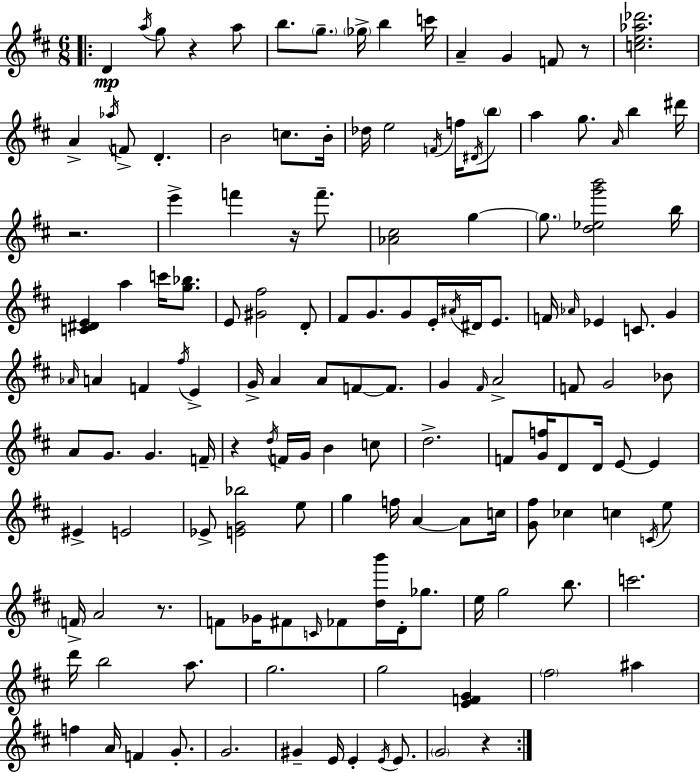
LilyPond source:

{
  \clef treble
  \numericTimeSignature
  \time 6/8
  \key d \major
  \repeat volta 2 { \bar ".|:" d'4\mp \acciaccatura { a''16 } g''8 r4 a''8 | b''8. \parenthesize g''8.-- \parenthesize ges''16-> b''4 c'''16 | a'4-- g'4 f'8 r8 | <c'' e'' aes'' des'''>2. | \break a'4-> \acciaccatura { aes''16 } f'8-> d'4.-. | b'2 c''8. b'16-. | des''16 e''2 \acciaccatura { f'16 } f''16 \acciaccatura { dis'16 } \parenthesize b''8 | a''4 g''8. \grace { a'16 } b''4 dis'''16 | \break r2. | e'''4-> f'''4 r16 f'''8.-- | <aes' cis''>2 g''4~ | \parenthesize g''8. <d'' ees'' g''' b'''>2 b''16 | \break <c' dis' e'>4 a''4 c'''16 <g'' bes''>8. | e'8 <gis' fis''>2 d'8-. | fis'8 g'8. g'8 e'16-. \acciaccatura { ais'16 } dis'16 e'8. | f'16 \grace { aes'16 } ees'4 c'8. g'4 | \break \grace { aes'16 } a'4 f'4 \acciaccatura { fis''16 } e'4-> | g'16-> a'4 a'8 f'8~ f'8. | g'4 \grace { fis'16 } a'2-> | f'8 g'2 bes'8 | \break a'8 g'8. g'4. f'16-- | r4 \acciaccatura { d''16 } f'16 g'16 b'4 c''8 | d''2.-> | f'8 <g' f''>16 d'8 d'16 e'8~ e'4 | \break eis'4-> e'2 | ees'8-> <e' g' bes''>2 e''8 | g''4 f''16 a'4~ a'8 c''16 | <g' fis''>8 ces''4 c''4 \acciaccatura { c'16 } e''8 | \break \parenthesize f'16-> a'2 r8. | f'8 ges'16 fis'8 \grace { c'16 } fes'8 <d'' b'''>16 d'16-. ges''8. | e''16 g''2 b''8. | c'''2. | \break d'''16 b''2 a''8. | g''2. | g''2 <e' f' g'>4 | \parenthesize fis''2 ais''4 | \break f''4 a'16 f'4 g'8.-. | g'2. | gis'4-- e'16 e'4-. \acciaccatura { e'16 } e'8. | \parenthesize g'2 r4 | \break }
}